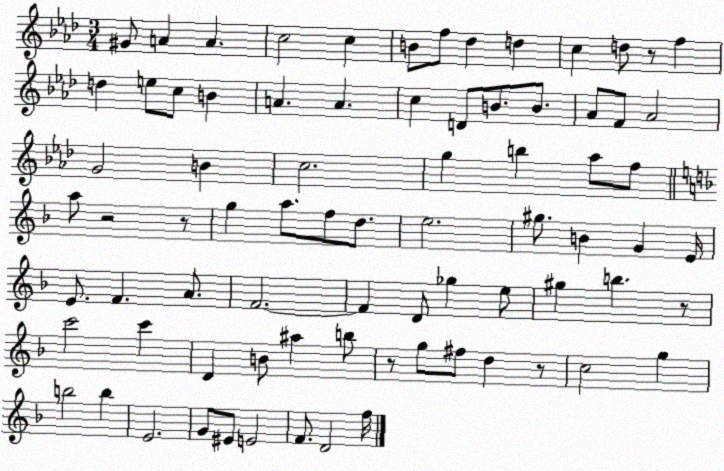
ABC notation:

X:1
T:
M:3/4
L:1/8
K:Ab
^G =A2 =A3 | c4 c2 | =B f d2 =d2 | c2 =d z f2 |
=d2 =e c =B2 | =A3 =A3 | c2 =D =B3/2 =B3/2 | A F A4 |
G4 =B2 | c6 | g2 =b2 a f ||
K:Dm
a z4 z | g2 a3/2 f d3/2 | e6 | ^g3/2 =B2 =G2 E/2 |
E3/2 F3 A3/2 | F6- | F2 D _g2 e | ^g2 =b3 z |
c'4 c'2 | D2 =B ^a2 =b | z g ^f d2 z | c4 g2 |
=b4 =b2 | E6 | G ^E =E4 | F3/2 D4 f/2 |]